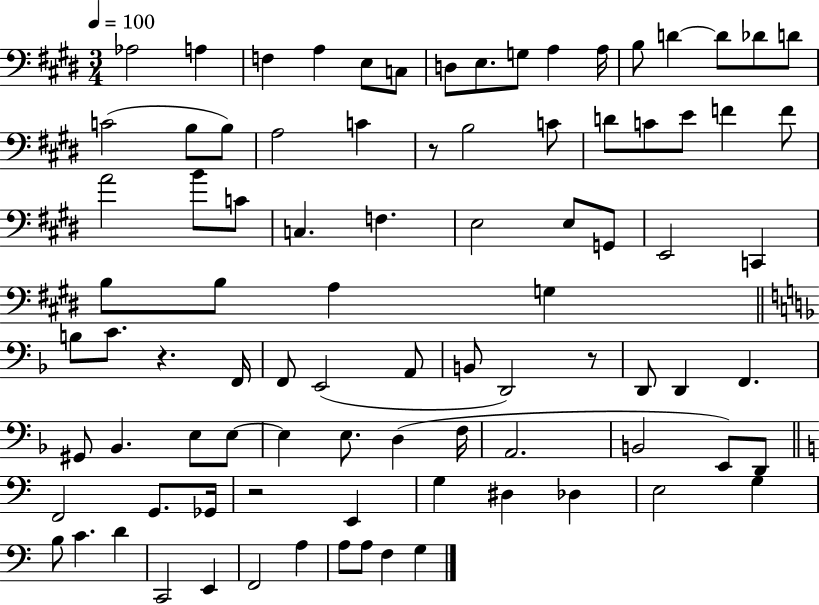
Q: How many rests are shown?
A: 4